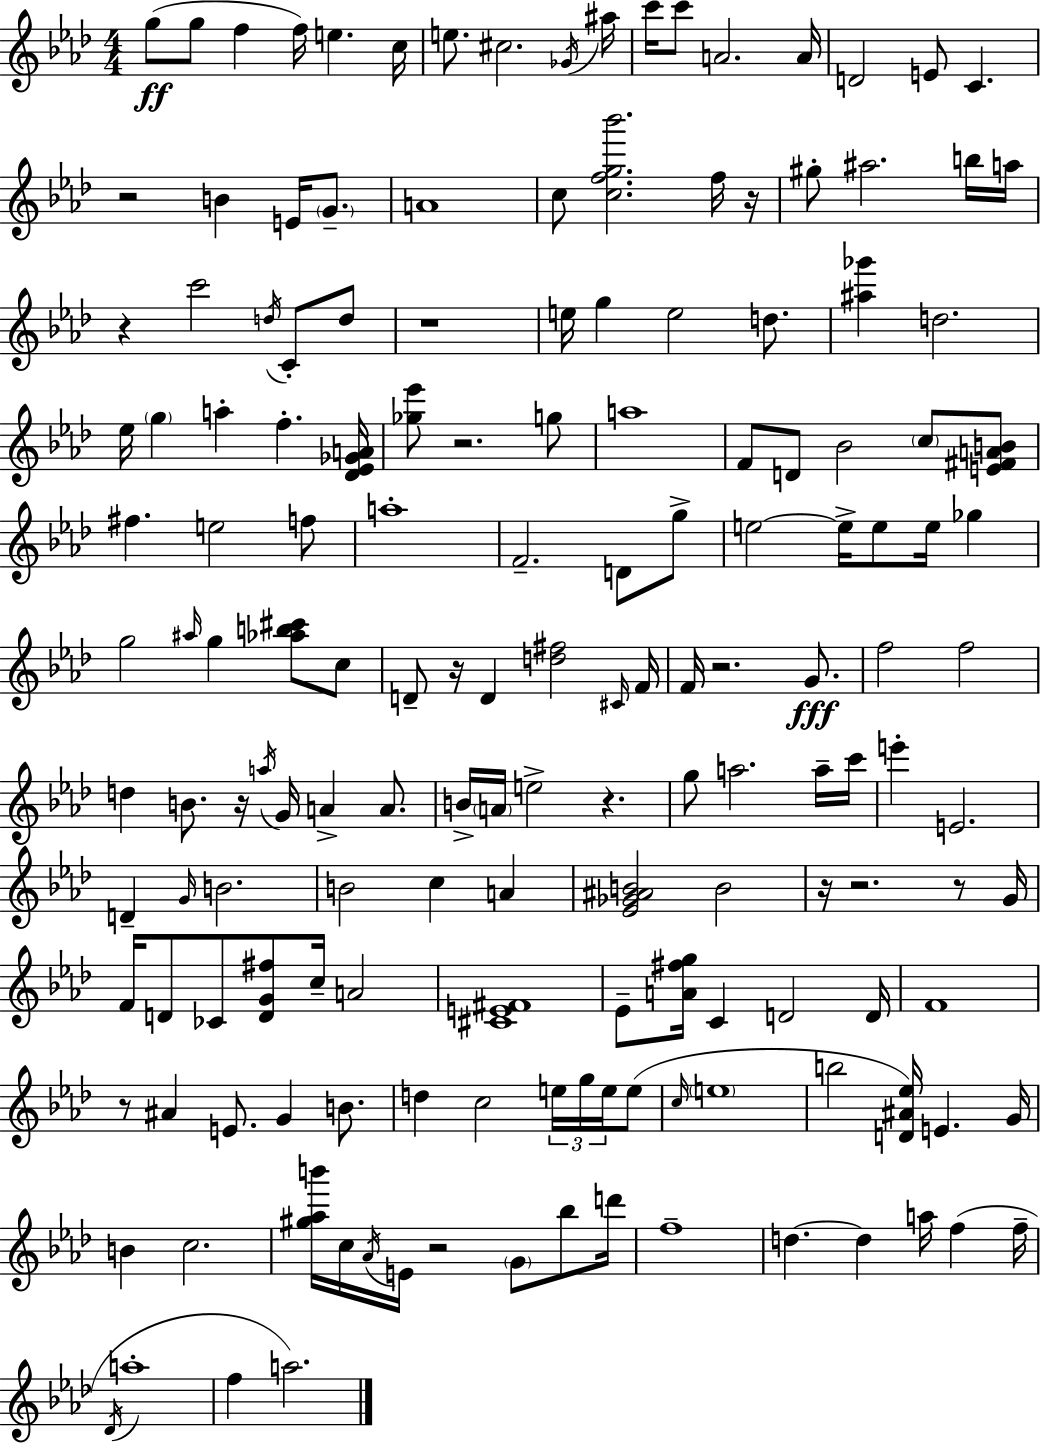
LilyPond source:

{
  \clef treble
  \numericTimeSignature
  \time 4/4
  \key aes \major
  g''8(\ff g''8 f''4 f''16) e''4. c''16 | e''8. cis''2. \acciaccatura { ges'16 } ais''16 | c'''16 c'''8 a'2. a'16 | d'2 e'8 c'4. | \break r2 b'4 e'16 \parenthesize g'8.-- | a'1 | c''8 <c'' f'' g'' bes'''>2. f''16 r16 | gis''8-. ais''2. b''16 a''16 | \break r4 c'''2 \acciaccatura { d''16 } c'8-. d''8 | r1 | e''16 g''4 e''2 d''8. | <ais'' ges'''>4 d''2. | \break ees''16 \parenthesize g''4 a''4-. f''4.-. <des' ees' ges' a'>16 | <ges'' ees'''>8 r2. g''8 | a''1 | f'8 d'8 bes'2 \parenthesize c''8 <e' fis' a' b'>8 | \break fis''4. e''2 f''8 | a''1-. | f'2.-- d'8 g''8-> | e''2~ e''16-> e''8 e''16 ges''4 | \break g''2 \grace { ais''16 } g''4 <aes'' b'' cis'''>8 c''8 | d'8-- r16 d'4 <d'' fis''>2 \grace { cis'16 } f'16 | f'16 r2. g'8.\fff | f''2 f''2 | \break d''4 b'8. r16 \acciaccatura { a''16 } g'16 a'4-> a'8. | b'16-> \parenthesize a'16 e''2-> r4. | g''8 a''2. a''16-- c'''16 | e'''4-. e'2. | \break d'4-- \grace { g'16 } b'2. | b'2 c''4 a'4 | <ees' ges' ais' b'>2 b'2 | r16 r2. r8 g'16 | \break f'16 d'8 ces'8 <d' g' fis''>8 c''16-- a'2 | <cis' e' fis'>1 | ees'8-- <a' fis'' g''>16 c'4 d'2 d'16 | f'1 | \break r8 ais'4 e'8. g'4 b'8. | d''4 c''2 \tuplet 3/2 { e''16 g''16 e''16 } e''8( | \grace { c''16 } \parenthesize e''1 | b''2 <d' ais' ees''>16) e'4. g'16 | \break b'4 c''2. | <gis'' aes'' b'''>16 c''16 \acciaccatura { aes'16 } e'16 r2 \parenthesize g'8 bes''8 d'''16 | f''1-- | d''4.~ d''4 a''16 f''4( f''16-- | \break \acciaccatura { des'16 } a''1-. | f''4 a''2.) | \bar "|."
}